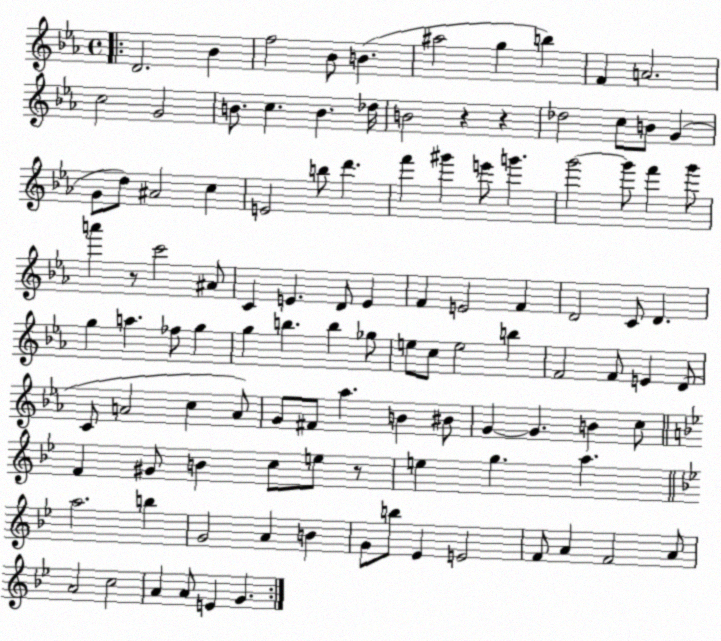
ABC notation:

X:1
T:
M:C
L:1/8
K:Eb
|: D6 B2 | f4 B (=B3 | ^a4 g2 =b2) | F2 =A6 |
c4 G4 | =B3/2 c3 =B3 _d/2 | =B4 z2 z2 | _d4 c =B (G2 |
G d) ^A4 c2 | =E4 =b d'3 | f'2 ^g'2 =e' =g'3 | g'4- g' f'2 g' |
=a'2 z c'4 ^A | C2 =E3 D =E2 | F2 =E4 F2 | D4 C D3 |
g2 =a3 _f g2 | g2 =b3 =b2 _g | =e c =e4 =b2 | F4 F =E2 (D |
C =A4 c2 =A) | G ^F a3 =B2 ^B | G2- G3 =B2 c ||
K:Gm
F2 ^G =B2 c =e z | =e2 g3 a3 ||
K:Gm
a6 =b2 | G4 A2 =B2 | G =b E2 =E4 | F A2 F4 A |
A4 c4 | A2 A =E2 G3 :|